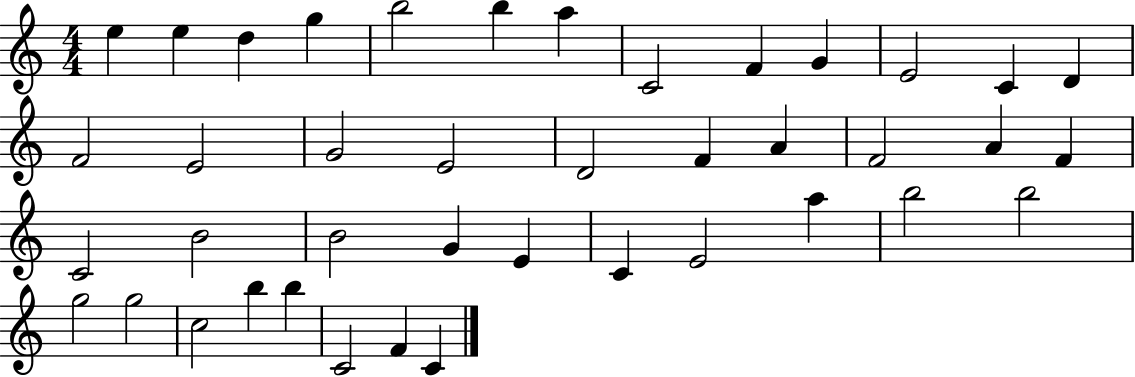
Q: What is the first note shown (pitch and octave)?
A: E5